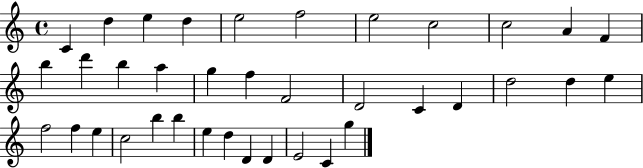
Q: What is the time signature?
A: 4/4